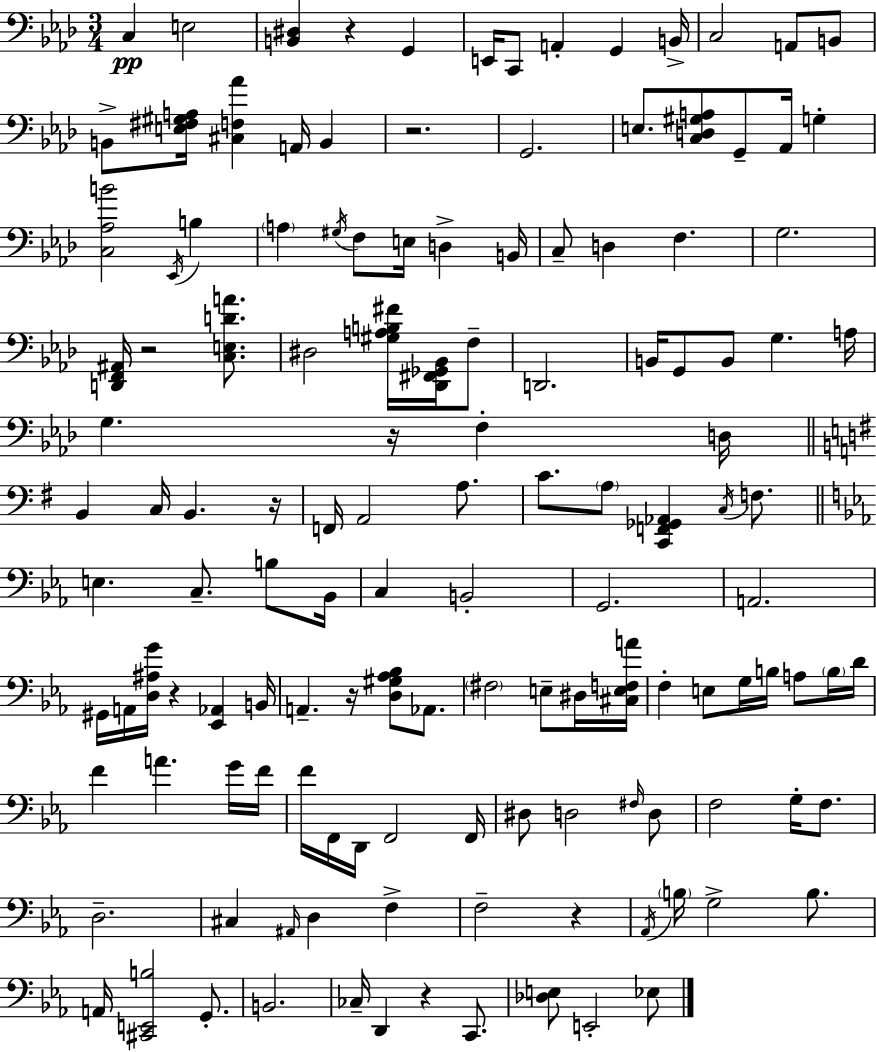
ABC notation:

X:1
T:
M:3/4
L:1/8
K:Fm clef=bass
!pp!C,2 =E,4 | [=B,,^D,]2 z2 G,,2 | =E,,/2 C,, .=A,,2 G,,2 !accent!=B,,/2 | C,4 =A,, =B,, |
!accent!=B,, [=E,^F,^G,=A,]/2 [^C,=F,_A]2 =A,,/2 =B,,2 | z6 | G,,6 | =E,3/2 [C,=D,^G,=A,] !tenuto!=G,, _A,,/2 .=G,2 |
[C,A,=B]4 {/E,,/2} =B,2 | =A,2 {/^G,/2} F, =E,/2 !accent!=D,2 =B,,/2 | !tenuto!C, =D,2 F,3 | G,6 |
[=D,,F,,^A,,]/2 z4 [C,=E,=D=A]3/2 | ^D,4 [^G,=A,=B,^F]/2 [_D,,^F,,_G,,_B,,]/2 !tenuto!=F, | =D,,6 | =B,,/2 G,, =B,, G,3 =A,/2 |
G,3 z/2 .F,2 =D,/2 ||
K:G clef=bass
B,,2 C,/2 B,,3 z/2 | =F,,/2 A,,4 A,3/2 | C3/2 A, [C,,=F,,_G,,_A,,]2 {/C,/2} =F,3/2 ||
K:Eb clef=bass
=E,3 !tenuto!C,3/2 =B, _B,,/2 | C,2 .=B,,4 | G,,6 | =A,,6 |
^G,,/2 =A,,/2 [D,^A,=G]/2 z2 [E,,_A,,]2 =B,,/2 | !tenuto!=A,,3 z/2 [D,^G,_A,B,] _A,,3/2 | ^F,4 !tenuto!=E, ^D,/2 [^C,=E,=F,=A]/2 | .F,2 =E, G,/2 =B,/2 =A, =B,/2 D/2 |
F2 =A3 G/2 F/2 | F/2 F,,/2 D,,/2 F,,4 F,,/2 | ^D, =D,4 {^F,/2} =D, | F,4 .G,/2 F,3/2 |
!tenuto!D,6 | ^C,2 {^A,,/2} D,2 !accent!F,2 | !tenuto!F,4 z2 | {/A,,/2} =B,/2 !accent!G,4 =B,3/2 |
=A,,/2 [^C,,=E,,=B,]4 .G,,3/2 | =B,,6 | !tenuto!_C,/2 D,,2 z2 =C,,3/2 | [_D,=E,] .=E,,4 _E, |]